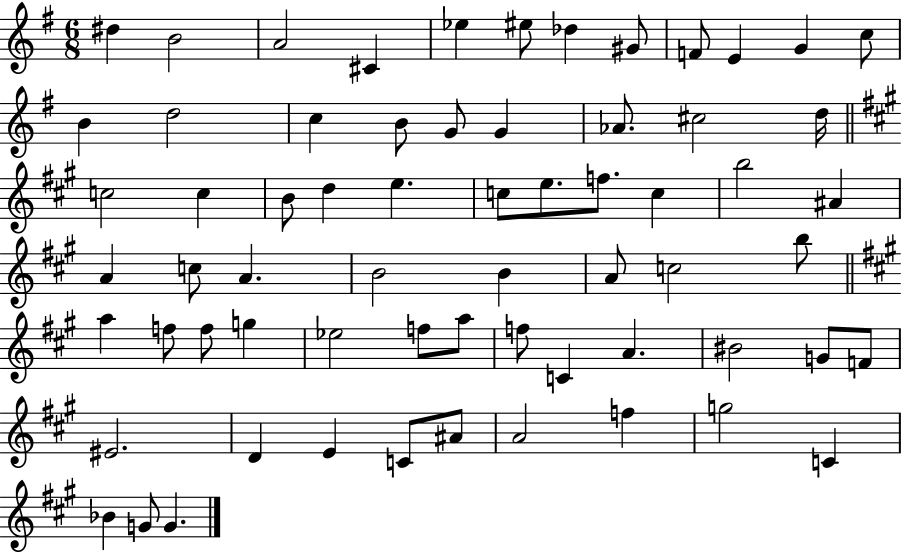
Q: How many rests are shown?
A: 0